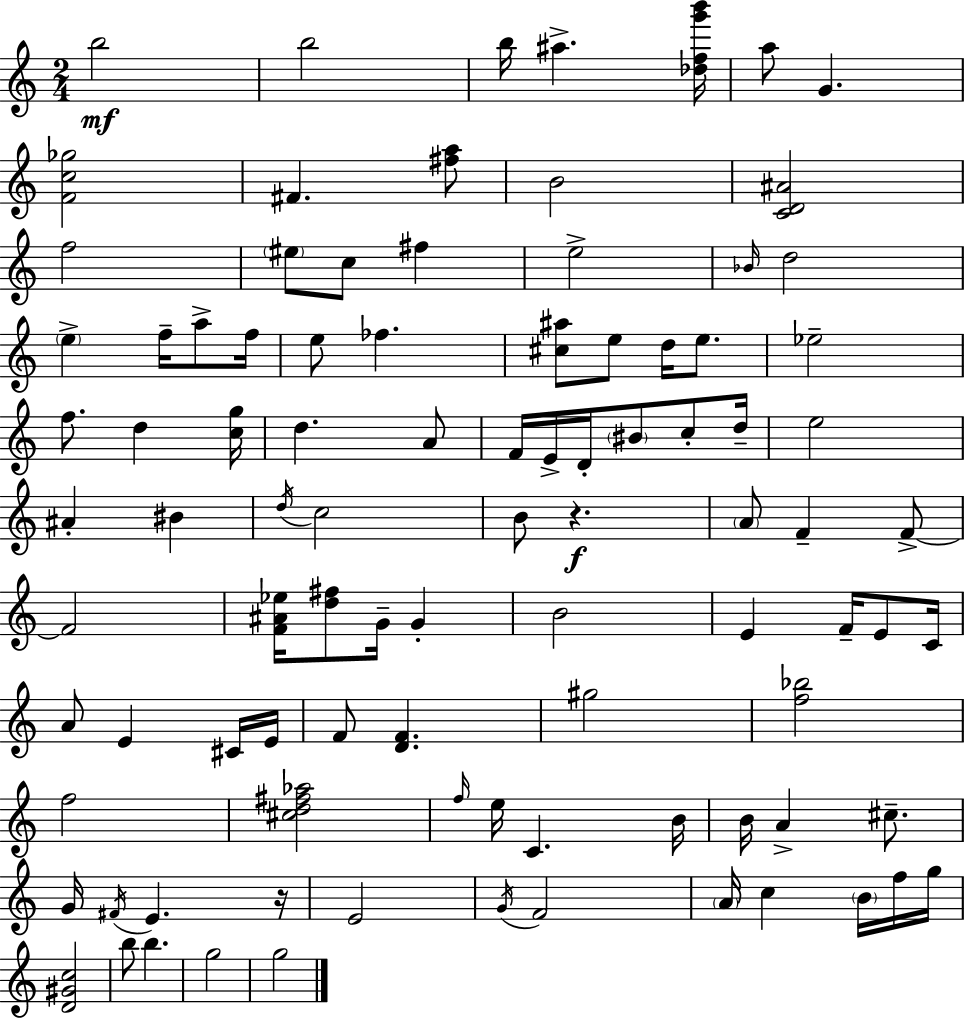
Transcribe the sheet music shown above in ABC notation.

X:1
T:
M:2/4
L:1/8
K:Am
!mf!b4 | b4 | b/2 !accent!^a3 [_dfg'b']/2 | a G3 |
[Fc_g]4 | ^F3 [^fa] | B4 | [CD^A]4 |
f4 | ^e c ^f2 | !accent!e4 | {_B/2} d4 |
!accent!e2 !tenuto!f/2 !accent!a f/2 | e _f3 | [^c^a] e d/2 e3/2 | !tenuto!_e4 |
f3/2 d2 [cg]/2 | d3 A | F/2 !accent!E/2 .D/2 ^B .c !tenuto!d/2 | e4 |
.^A2 ^B2 | {/d/2} c4 | B !f!z3 | A !tenuto!F2 !accent!F- |
F4 | [F^A_e]/2 [d^f] !tenuto!G/2 .G2 | B4 | E2 !tenuto!F/2 E C/2 |
A E2 ^C/2 E/2 | F [DF]3 | ^g4 | [f_b]4 |
f4 | [^cd^f_a]4 | {f/2} e/2 C3 B/2 | B/2 !accent!A2 !tenuto!^c3/2 |
G/2 {/^F/2} E3 z/2 | E4 | {/G/2} F4 | A/2 c2 B/2 f/2 g/2 |
[D^Gc]4 | b b3 | g4 | g4 |]